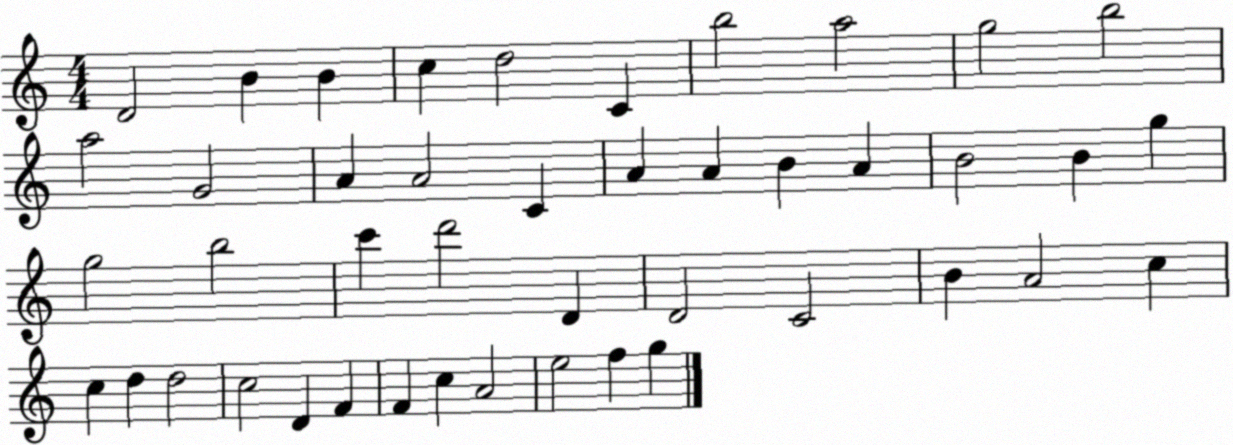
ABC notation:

X:1
T:
M:4/4
L:1/8
K:C
D4 B2 B2 | c2 d4 C2 | b4 a4 | g4 b4 |
a4 G4 | A2 A4 C2 | A2 A2 B2 A2 | B4 B2 g2 |
g4 b4 | c'2 d'4 D2 | D4 C4 | B2 A4 c2 |
c2 d2 d4 | c4 D2 F2 | F2 c2 A4 | e4 f2 g2 |]